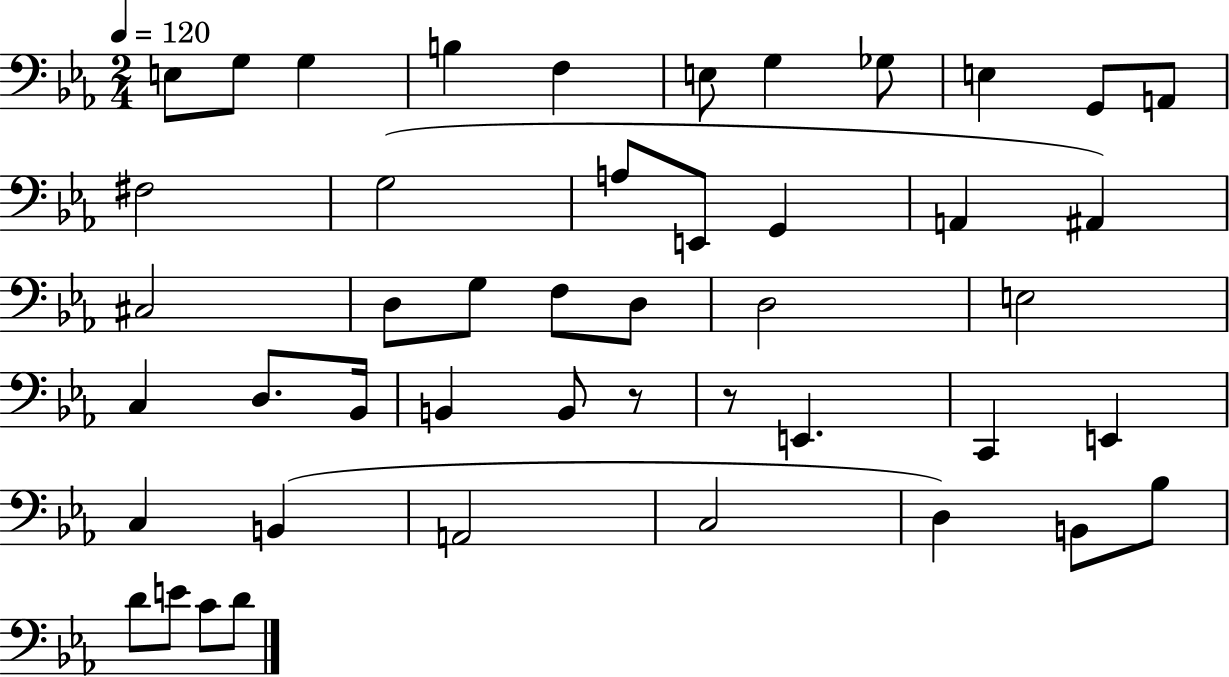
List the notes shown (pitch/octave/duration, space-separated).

E3/e G3/e G3/q B3/q F3/q E3/e G3/q Gb3/e E3/q G2/e A2/e F#3/h G3/h A3/e E2/e G2/q A2/q A#2/q C#3/h D3/e G3/e F3/e D3/e D3/h E3/h C3/q D3/e. Bb2/s B2/q B2/e R/e R/e E2/q. C2/q E2/q C3/q B2/q A2/h C3/h D3/q B2/e Bb3/e D4/e E4/e C4/e D4/e